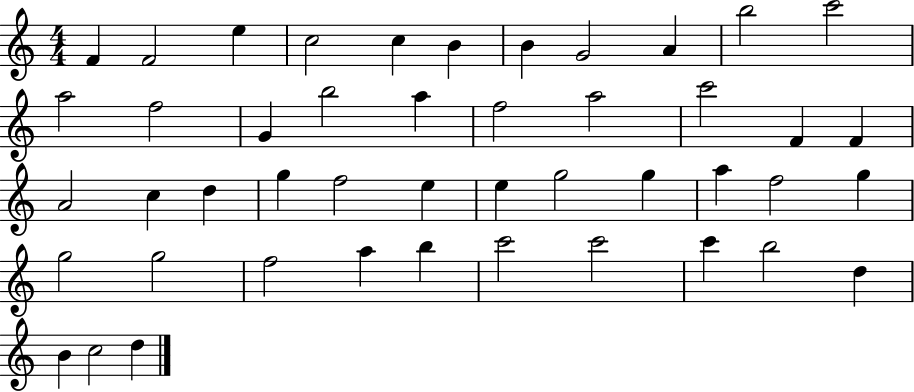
X:1
T:
M:4/4
L:1/8
K:C
F2 F4 e2 | c4 c2 B2 | B2 G4 A2 | b4 c'4 |
a4 f4 | G2 b4 a2 | f4 a4 | c'4 F2 F2 |
A4 c2 d2 | g2 f4 e2 | e2 g4 g2 | a2 f4 g2 |
g4 g4 | f4 a2 b2 | c'4 c'4 | c'2 b4 d2 |
B2 c4 d2 |]